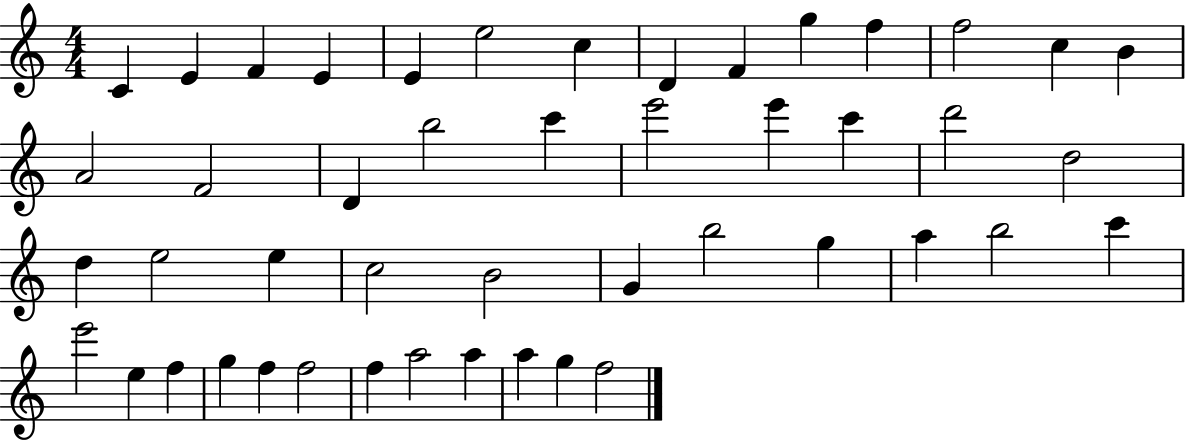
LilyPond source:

{
  \clef treble
  \numericTimeSignature
  \time 4/4
  \key c \major
  c'4 e'4 f'4 e'4 | e'4 e''2 c''4 | d'4 f'4 g''4 f''4 | f''2 c''4 b'4 | \break a'2 f'2 | d'4 b''2 c'''4 | e'''2 e'''4 c'''4 | d'''2 d''2 | \break d''4 e''2 e''4 | c''2 b'2 | g'4 b''2 g''4 | a''4 b''2 c'''4 | \break e'''2 e''4 f''4 | g''4 f''4 f''2 | f''4 a''2 a''4 | a''4 g''4 f''2 | \break \bar "|."
}